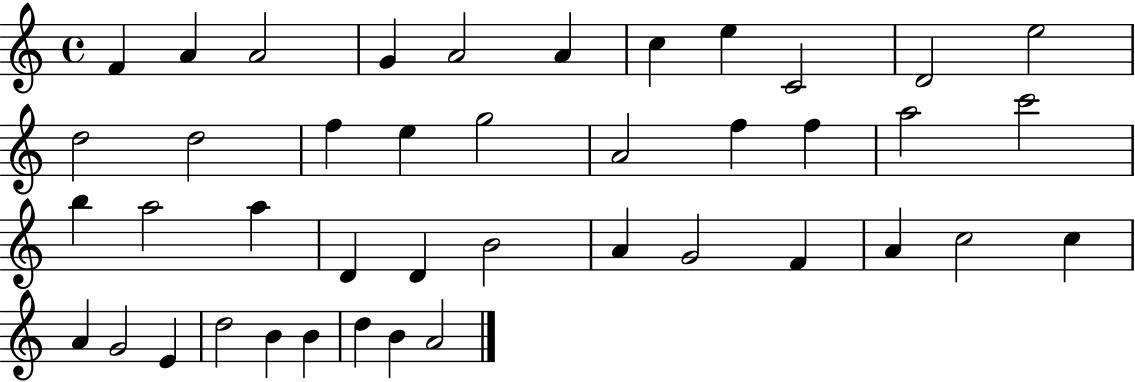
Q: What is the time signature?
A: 4/4